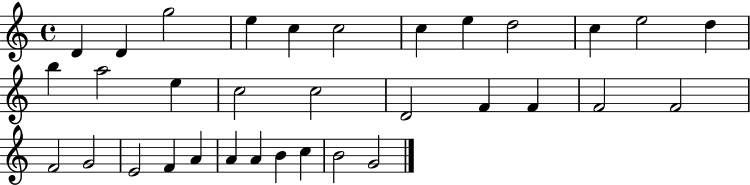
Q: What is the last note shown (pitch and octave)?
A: G4